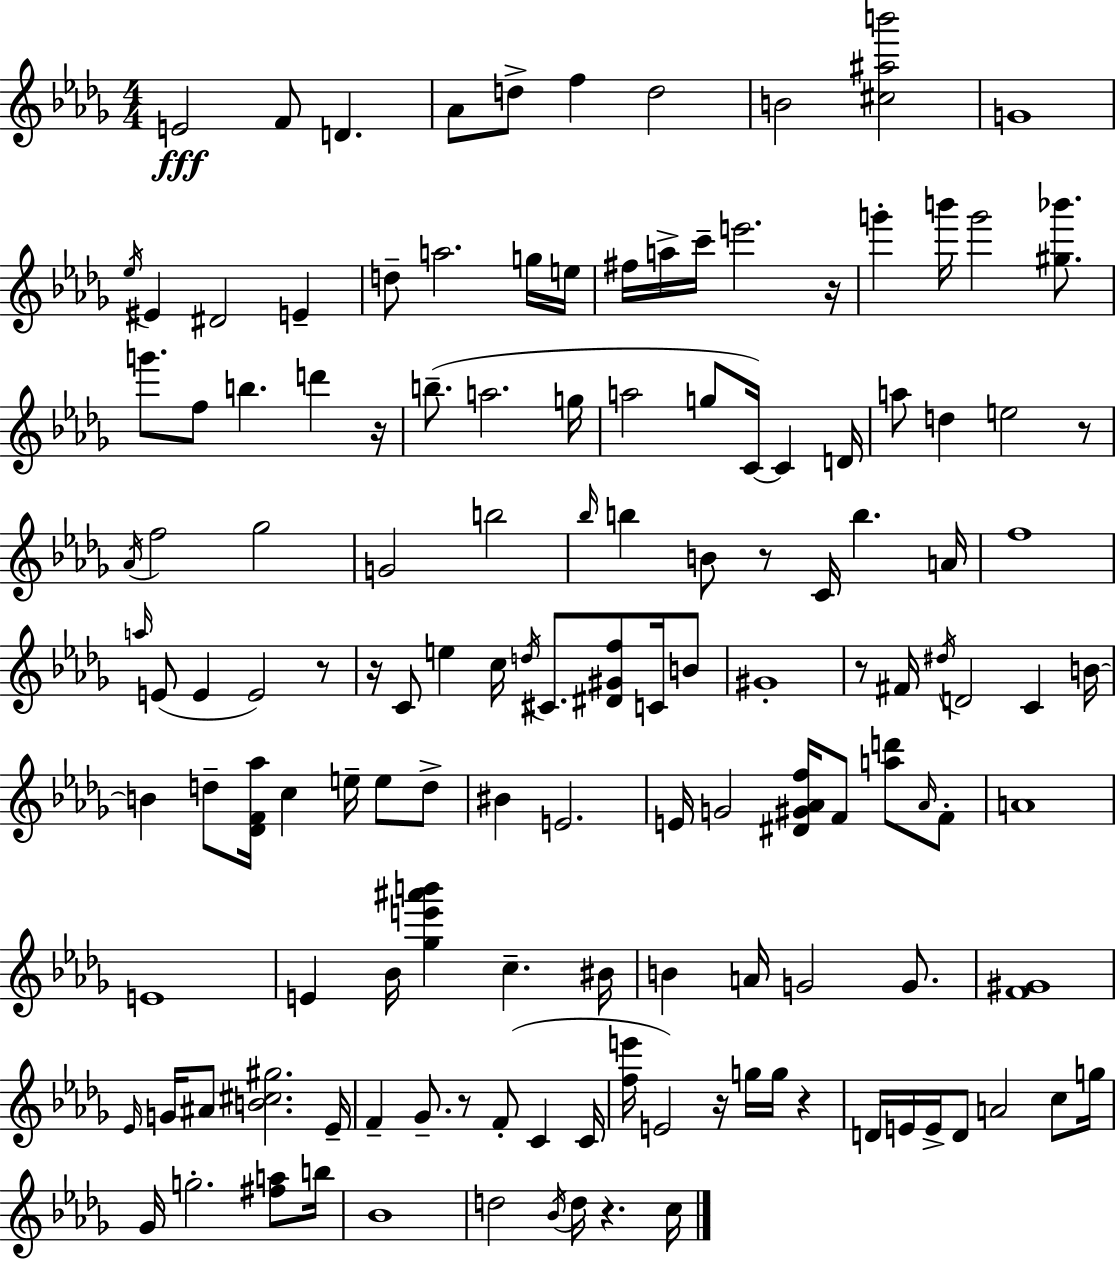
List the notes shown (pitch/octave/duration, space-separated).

E4/h F4/e D4/q. Ab4/e D5/e F5/q D5/h B4/h [C#5,A#5,B6]/h G4/w {Eb5/s} E#4/q D#4/h E4/q D5/e A5/h. G5/s E5/s F#5/s A5/s C6/s E6/h. R/s G6/q B6/s G6/h [G#5,Bb6]/e. G6/e. F5/e B5/q. D6/q R/s B5/e. A5/h. G5/s A5/h G5/e C4/s C4/q D4/s A5/e D5/q E5/h R/e {Ab4/s} F5/h Gb5/h G4/h B5/h {Bb5/s} B5/q B4/e R/e C4/s B5/q. A4/s F5/w {A5/s} E4/e E4/q E4/h R/e R/s C4/e E5/q C5/s {D5/s} C#4/e. [D#4,G#4,F5]/e C4/s B4/e G#4/w R/e F#4/s {D#5/s} D4/h C4/q B4/s B4/q D5/e [Db4,F4,Ab5]/s C5/q E5/s E5/e D5/e B#4/q E4/h. E4/s G4/h [D#4,G#4,Ab4,F5]/s F4/e [A5,D6]/e {Ab4/s} F4/e A4/w E4/w E4/q Bb4/s [Gb5,E6,A#6,B6]/q C5/q. B#4/s B4/q A4/s G4/h G4/e. [F4,G#4]/w {Eb4/s} G4/s A#4/e [B4,C#5,G#5]/h. Eb4/s F4/q Gb4/e. R/e F4/e C4/q C4/s [F5,E6]/s E4/h R/s G5/s G5/s R/q D4/s E4/s E4/s D4/e A4/h C5/e G5/s Gb4/s G5/h. [F#5,A5]/e B5/s Bb4/w D5/h {Bb4/s} D5/s R/q. C5/s